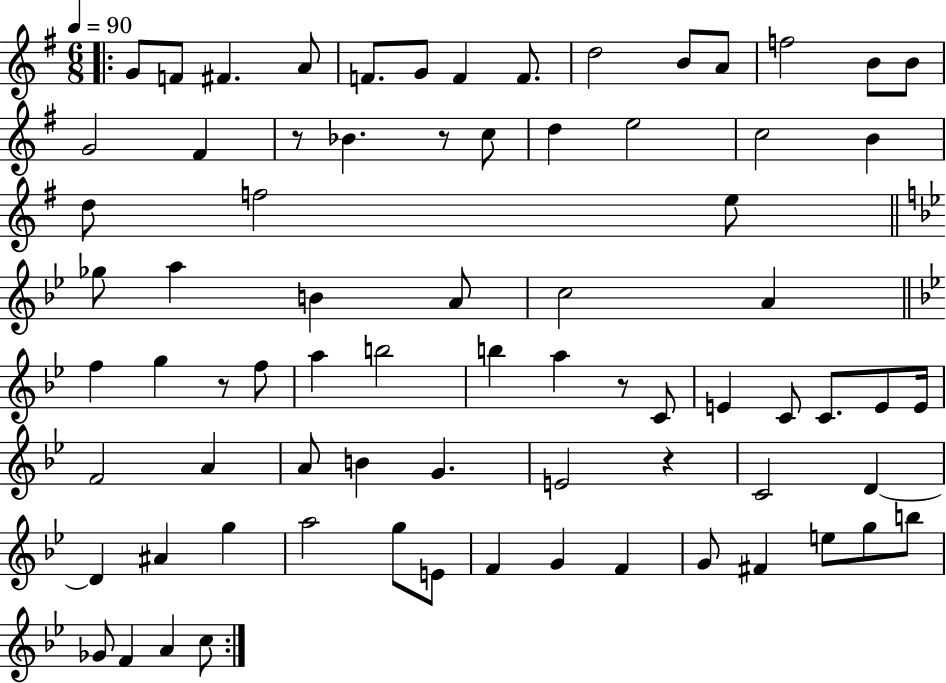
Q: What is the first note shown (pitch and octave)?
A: G4